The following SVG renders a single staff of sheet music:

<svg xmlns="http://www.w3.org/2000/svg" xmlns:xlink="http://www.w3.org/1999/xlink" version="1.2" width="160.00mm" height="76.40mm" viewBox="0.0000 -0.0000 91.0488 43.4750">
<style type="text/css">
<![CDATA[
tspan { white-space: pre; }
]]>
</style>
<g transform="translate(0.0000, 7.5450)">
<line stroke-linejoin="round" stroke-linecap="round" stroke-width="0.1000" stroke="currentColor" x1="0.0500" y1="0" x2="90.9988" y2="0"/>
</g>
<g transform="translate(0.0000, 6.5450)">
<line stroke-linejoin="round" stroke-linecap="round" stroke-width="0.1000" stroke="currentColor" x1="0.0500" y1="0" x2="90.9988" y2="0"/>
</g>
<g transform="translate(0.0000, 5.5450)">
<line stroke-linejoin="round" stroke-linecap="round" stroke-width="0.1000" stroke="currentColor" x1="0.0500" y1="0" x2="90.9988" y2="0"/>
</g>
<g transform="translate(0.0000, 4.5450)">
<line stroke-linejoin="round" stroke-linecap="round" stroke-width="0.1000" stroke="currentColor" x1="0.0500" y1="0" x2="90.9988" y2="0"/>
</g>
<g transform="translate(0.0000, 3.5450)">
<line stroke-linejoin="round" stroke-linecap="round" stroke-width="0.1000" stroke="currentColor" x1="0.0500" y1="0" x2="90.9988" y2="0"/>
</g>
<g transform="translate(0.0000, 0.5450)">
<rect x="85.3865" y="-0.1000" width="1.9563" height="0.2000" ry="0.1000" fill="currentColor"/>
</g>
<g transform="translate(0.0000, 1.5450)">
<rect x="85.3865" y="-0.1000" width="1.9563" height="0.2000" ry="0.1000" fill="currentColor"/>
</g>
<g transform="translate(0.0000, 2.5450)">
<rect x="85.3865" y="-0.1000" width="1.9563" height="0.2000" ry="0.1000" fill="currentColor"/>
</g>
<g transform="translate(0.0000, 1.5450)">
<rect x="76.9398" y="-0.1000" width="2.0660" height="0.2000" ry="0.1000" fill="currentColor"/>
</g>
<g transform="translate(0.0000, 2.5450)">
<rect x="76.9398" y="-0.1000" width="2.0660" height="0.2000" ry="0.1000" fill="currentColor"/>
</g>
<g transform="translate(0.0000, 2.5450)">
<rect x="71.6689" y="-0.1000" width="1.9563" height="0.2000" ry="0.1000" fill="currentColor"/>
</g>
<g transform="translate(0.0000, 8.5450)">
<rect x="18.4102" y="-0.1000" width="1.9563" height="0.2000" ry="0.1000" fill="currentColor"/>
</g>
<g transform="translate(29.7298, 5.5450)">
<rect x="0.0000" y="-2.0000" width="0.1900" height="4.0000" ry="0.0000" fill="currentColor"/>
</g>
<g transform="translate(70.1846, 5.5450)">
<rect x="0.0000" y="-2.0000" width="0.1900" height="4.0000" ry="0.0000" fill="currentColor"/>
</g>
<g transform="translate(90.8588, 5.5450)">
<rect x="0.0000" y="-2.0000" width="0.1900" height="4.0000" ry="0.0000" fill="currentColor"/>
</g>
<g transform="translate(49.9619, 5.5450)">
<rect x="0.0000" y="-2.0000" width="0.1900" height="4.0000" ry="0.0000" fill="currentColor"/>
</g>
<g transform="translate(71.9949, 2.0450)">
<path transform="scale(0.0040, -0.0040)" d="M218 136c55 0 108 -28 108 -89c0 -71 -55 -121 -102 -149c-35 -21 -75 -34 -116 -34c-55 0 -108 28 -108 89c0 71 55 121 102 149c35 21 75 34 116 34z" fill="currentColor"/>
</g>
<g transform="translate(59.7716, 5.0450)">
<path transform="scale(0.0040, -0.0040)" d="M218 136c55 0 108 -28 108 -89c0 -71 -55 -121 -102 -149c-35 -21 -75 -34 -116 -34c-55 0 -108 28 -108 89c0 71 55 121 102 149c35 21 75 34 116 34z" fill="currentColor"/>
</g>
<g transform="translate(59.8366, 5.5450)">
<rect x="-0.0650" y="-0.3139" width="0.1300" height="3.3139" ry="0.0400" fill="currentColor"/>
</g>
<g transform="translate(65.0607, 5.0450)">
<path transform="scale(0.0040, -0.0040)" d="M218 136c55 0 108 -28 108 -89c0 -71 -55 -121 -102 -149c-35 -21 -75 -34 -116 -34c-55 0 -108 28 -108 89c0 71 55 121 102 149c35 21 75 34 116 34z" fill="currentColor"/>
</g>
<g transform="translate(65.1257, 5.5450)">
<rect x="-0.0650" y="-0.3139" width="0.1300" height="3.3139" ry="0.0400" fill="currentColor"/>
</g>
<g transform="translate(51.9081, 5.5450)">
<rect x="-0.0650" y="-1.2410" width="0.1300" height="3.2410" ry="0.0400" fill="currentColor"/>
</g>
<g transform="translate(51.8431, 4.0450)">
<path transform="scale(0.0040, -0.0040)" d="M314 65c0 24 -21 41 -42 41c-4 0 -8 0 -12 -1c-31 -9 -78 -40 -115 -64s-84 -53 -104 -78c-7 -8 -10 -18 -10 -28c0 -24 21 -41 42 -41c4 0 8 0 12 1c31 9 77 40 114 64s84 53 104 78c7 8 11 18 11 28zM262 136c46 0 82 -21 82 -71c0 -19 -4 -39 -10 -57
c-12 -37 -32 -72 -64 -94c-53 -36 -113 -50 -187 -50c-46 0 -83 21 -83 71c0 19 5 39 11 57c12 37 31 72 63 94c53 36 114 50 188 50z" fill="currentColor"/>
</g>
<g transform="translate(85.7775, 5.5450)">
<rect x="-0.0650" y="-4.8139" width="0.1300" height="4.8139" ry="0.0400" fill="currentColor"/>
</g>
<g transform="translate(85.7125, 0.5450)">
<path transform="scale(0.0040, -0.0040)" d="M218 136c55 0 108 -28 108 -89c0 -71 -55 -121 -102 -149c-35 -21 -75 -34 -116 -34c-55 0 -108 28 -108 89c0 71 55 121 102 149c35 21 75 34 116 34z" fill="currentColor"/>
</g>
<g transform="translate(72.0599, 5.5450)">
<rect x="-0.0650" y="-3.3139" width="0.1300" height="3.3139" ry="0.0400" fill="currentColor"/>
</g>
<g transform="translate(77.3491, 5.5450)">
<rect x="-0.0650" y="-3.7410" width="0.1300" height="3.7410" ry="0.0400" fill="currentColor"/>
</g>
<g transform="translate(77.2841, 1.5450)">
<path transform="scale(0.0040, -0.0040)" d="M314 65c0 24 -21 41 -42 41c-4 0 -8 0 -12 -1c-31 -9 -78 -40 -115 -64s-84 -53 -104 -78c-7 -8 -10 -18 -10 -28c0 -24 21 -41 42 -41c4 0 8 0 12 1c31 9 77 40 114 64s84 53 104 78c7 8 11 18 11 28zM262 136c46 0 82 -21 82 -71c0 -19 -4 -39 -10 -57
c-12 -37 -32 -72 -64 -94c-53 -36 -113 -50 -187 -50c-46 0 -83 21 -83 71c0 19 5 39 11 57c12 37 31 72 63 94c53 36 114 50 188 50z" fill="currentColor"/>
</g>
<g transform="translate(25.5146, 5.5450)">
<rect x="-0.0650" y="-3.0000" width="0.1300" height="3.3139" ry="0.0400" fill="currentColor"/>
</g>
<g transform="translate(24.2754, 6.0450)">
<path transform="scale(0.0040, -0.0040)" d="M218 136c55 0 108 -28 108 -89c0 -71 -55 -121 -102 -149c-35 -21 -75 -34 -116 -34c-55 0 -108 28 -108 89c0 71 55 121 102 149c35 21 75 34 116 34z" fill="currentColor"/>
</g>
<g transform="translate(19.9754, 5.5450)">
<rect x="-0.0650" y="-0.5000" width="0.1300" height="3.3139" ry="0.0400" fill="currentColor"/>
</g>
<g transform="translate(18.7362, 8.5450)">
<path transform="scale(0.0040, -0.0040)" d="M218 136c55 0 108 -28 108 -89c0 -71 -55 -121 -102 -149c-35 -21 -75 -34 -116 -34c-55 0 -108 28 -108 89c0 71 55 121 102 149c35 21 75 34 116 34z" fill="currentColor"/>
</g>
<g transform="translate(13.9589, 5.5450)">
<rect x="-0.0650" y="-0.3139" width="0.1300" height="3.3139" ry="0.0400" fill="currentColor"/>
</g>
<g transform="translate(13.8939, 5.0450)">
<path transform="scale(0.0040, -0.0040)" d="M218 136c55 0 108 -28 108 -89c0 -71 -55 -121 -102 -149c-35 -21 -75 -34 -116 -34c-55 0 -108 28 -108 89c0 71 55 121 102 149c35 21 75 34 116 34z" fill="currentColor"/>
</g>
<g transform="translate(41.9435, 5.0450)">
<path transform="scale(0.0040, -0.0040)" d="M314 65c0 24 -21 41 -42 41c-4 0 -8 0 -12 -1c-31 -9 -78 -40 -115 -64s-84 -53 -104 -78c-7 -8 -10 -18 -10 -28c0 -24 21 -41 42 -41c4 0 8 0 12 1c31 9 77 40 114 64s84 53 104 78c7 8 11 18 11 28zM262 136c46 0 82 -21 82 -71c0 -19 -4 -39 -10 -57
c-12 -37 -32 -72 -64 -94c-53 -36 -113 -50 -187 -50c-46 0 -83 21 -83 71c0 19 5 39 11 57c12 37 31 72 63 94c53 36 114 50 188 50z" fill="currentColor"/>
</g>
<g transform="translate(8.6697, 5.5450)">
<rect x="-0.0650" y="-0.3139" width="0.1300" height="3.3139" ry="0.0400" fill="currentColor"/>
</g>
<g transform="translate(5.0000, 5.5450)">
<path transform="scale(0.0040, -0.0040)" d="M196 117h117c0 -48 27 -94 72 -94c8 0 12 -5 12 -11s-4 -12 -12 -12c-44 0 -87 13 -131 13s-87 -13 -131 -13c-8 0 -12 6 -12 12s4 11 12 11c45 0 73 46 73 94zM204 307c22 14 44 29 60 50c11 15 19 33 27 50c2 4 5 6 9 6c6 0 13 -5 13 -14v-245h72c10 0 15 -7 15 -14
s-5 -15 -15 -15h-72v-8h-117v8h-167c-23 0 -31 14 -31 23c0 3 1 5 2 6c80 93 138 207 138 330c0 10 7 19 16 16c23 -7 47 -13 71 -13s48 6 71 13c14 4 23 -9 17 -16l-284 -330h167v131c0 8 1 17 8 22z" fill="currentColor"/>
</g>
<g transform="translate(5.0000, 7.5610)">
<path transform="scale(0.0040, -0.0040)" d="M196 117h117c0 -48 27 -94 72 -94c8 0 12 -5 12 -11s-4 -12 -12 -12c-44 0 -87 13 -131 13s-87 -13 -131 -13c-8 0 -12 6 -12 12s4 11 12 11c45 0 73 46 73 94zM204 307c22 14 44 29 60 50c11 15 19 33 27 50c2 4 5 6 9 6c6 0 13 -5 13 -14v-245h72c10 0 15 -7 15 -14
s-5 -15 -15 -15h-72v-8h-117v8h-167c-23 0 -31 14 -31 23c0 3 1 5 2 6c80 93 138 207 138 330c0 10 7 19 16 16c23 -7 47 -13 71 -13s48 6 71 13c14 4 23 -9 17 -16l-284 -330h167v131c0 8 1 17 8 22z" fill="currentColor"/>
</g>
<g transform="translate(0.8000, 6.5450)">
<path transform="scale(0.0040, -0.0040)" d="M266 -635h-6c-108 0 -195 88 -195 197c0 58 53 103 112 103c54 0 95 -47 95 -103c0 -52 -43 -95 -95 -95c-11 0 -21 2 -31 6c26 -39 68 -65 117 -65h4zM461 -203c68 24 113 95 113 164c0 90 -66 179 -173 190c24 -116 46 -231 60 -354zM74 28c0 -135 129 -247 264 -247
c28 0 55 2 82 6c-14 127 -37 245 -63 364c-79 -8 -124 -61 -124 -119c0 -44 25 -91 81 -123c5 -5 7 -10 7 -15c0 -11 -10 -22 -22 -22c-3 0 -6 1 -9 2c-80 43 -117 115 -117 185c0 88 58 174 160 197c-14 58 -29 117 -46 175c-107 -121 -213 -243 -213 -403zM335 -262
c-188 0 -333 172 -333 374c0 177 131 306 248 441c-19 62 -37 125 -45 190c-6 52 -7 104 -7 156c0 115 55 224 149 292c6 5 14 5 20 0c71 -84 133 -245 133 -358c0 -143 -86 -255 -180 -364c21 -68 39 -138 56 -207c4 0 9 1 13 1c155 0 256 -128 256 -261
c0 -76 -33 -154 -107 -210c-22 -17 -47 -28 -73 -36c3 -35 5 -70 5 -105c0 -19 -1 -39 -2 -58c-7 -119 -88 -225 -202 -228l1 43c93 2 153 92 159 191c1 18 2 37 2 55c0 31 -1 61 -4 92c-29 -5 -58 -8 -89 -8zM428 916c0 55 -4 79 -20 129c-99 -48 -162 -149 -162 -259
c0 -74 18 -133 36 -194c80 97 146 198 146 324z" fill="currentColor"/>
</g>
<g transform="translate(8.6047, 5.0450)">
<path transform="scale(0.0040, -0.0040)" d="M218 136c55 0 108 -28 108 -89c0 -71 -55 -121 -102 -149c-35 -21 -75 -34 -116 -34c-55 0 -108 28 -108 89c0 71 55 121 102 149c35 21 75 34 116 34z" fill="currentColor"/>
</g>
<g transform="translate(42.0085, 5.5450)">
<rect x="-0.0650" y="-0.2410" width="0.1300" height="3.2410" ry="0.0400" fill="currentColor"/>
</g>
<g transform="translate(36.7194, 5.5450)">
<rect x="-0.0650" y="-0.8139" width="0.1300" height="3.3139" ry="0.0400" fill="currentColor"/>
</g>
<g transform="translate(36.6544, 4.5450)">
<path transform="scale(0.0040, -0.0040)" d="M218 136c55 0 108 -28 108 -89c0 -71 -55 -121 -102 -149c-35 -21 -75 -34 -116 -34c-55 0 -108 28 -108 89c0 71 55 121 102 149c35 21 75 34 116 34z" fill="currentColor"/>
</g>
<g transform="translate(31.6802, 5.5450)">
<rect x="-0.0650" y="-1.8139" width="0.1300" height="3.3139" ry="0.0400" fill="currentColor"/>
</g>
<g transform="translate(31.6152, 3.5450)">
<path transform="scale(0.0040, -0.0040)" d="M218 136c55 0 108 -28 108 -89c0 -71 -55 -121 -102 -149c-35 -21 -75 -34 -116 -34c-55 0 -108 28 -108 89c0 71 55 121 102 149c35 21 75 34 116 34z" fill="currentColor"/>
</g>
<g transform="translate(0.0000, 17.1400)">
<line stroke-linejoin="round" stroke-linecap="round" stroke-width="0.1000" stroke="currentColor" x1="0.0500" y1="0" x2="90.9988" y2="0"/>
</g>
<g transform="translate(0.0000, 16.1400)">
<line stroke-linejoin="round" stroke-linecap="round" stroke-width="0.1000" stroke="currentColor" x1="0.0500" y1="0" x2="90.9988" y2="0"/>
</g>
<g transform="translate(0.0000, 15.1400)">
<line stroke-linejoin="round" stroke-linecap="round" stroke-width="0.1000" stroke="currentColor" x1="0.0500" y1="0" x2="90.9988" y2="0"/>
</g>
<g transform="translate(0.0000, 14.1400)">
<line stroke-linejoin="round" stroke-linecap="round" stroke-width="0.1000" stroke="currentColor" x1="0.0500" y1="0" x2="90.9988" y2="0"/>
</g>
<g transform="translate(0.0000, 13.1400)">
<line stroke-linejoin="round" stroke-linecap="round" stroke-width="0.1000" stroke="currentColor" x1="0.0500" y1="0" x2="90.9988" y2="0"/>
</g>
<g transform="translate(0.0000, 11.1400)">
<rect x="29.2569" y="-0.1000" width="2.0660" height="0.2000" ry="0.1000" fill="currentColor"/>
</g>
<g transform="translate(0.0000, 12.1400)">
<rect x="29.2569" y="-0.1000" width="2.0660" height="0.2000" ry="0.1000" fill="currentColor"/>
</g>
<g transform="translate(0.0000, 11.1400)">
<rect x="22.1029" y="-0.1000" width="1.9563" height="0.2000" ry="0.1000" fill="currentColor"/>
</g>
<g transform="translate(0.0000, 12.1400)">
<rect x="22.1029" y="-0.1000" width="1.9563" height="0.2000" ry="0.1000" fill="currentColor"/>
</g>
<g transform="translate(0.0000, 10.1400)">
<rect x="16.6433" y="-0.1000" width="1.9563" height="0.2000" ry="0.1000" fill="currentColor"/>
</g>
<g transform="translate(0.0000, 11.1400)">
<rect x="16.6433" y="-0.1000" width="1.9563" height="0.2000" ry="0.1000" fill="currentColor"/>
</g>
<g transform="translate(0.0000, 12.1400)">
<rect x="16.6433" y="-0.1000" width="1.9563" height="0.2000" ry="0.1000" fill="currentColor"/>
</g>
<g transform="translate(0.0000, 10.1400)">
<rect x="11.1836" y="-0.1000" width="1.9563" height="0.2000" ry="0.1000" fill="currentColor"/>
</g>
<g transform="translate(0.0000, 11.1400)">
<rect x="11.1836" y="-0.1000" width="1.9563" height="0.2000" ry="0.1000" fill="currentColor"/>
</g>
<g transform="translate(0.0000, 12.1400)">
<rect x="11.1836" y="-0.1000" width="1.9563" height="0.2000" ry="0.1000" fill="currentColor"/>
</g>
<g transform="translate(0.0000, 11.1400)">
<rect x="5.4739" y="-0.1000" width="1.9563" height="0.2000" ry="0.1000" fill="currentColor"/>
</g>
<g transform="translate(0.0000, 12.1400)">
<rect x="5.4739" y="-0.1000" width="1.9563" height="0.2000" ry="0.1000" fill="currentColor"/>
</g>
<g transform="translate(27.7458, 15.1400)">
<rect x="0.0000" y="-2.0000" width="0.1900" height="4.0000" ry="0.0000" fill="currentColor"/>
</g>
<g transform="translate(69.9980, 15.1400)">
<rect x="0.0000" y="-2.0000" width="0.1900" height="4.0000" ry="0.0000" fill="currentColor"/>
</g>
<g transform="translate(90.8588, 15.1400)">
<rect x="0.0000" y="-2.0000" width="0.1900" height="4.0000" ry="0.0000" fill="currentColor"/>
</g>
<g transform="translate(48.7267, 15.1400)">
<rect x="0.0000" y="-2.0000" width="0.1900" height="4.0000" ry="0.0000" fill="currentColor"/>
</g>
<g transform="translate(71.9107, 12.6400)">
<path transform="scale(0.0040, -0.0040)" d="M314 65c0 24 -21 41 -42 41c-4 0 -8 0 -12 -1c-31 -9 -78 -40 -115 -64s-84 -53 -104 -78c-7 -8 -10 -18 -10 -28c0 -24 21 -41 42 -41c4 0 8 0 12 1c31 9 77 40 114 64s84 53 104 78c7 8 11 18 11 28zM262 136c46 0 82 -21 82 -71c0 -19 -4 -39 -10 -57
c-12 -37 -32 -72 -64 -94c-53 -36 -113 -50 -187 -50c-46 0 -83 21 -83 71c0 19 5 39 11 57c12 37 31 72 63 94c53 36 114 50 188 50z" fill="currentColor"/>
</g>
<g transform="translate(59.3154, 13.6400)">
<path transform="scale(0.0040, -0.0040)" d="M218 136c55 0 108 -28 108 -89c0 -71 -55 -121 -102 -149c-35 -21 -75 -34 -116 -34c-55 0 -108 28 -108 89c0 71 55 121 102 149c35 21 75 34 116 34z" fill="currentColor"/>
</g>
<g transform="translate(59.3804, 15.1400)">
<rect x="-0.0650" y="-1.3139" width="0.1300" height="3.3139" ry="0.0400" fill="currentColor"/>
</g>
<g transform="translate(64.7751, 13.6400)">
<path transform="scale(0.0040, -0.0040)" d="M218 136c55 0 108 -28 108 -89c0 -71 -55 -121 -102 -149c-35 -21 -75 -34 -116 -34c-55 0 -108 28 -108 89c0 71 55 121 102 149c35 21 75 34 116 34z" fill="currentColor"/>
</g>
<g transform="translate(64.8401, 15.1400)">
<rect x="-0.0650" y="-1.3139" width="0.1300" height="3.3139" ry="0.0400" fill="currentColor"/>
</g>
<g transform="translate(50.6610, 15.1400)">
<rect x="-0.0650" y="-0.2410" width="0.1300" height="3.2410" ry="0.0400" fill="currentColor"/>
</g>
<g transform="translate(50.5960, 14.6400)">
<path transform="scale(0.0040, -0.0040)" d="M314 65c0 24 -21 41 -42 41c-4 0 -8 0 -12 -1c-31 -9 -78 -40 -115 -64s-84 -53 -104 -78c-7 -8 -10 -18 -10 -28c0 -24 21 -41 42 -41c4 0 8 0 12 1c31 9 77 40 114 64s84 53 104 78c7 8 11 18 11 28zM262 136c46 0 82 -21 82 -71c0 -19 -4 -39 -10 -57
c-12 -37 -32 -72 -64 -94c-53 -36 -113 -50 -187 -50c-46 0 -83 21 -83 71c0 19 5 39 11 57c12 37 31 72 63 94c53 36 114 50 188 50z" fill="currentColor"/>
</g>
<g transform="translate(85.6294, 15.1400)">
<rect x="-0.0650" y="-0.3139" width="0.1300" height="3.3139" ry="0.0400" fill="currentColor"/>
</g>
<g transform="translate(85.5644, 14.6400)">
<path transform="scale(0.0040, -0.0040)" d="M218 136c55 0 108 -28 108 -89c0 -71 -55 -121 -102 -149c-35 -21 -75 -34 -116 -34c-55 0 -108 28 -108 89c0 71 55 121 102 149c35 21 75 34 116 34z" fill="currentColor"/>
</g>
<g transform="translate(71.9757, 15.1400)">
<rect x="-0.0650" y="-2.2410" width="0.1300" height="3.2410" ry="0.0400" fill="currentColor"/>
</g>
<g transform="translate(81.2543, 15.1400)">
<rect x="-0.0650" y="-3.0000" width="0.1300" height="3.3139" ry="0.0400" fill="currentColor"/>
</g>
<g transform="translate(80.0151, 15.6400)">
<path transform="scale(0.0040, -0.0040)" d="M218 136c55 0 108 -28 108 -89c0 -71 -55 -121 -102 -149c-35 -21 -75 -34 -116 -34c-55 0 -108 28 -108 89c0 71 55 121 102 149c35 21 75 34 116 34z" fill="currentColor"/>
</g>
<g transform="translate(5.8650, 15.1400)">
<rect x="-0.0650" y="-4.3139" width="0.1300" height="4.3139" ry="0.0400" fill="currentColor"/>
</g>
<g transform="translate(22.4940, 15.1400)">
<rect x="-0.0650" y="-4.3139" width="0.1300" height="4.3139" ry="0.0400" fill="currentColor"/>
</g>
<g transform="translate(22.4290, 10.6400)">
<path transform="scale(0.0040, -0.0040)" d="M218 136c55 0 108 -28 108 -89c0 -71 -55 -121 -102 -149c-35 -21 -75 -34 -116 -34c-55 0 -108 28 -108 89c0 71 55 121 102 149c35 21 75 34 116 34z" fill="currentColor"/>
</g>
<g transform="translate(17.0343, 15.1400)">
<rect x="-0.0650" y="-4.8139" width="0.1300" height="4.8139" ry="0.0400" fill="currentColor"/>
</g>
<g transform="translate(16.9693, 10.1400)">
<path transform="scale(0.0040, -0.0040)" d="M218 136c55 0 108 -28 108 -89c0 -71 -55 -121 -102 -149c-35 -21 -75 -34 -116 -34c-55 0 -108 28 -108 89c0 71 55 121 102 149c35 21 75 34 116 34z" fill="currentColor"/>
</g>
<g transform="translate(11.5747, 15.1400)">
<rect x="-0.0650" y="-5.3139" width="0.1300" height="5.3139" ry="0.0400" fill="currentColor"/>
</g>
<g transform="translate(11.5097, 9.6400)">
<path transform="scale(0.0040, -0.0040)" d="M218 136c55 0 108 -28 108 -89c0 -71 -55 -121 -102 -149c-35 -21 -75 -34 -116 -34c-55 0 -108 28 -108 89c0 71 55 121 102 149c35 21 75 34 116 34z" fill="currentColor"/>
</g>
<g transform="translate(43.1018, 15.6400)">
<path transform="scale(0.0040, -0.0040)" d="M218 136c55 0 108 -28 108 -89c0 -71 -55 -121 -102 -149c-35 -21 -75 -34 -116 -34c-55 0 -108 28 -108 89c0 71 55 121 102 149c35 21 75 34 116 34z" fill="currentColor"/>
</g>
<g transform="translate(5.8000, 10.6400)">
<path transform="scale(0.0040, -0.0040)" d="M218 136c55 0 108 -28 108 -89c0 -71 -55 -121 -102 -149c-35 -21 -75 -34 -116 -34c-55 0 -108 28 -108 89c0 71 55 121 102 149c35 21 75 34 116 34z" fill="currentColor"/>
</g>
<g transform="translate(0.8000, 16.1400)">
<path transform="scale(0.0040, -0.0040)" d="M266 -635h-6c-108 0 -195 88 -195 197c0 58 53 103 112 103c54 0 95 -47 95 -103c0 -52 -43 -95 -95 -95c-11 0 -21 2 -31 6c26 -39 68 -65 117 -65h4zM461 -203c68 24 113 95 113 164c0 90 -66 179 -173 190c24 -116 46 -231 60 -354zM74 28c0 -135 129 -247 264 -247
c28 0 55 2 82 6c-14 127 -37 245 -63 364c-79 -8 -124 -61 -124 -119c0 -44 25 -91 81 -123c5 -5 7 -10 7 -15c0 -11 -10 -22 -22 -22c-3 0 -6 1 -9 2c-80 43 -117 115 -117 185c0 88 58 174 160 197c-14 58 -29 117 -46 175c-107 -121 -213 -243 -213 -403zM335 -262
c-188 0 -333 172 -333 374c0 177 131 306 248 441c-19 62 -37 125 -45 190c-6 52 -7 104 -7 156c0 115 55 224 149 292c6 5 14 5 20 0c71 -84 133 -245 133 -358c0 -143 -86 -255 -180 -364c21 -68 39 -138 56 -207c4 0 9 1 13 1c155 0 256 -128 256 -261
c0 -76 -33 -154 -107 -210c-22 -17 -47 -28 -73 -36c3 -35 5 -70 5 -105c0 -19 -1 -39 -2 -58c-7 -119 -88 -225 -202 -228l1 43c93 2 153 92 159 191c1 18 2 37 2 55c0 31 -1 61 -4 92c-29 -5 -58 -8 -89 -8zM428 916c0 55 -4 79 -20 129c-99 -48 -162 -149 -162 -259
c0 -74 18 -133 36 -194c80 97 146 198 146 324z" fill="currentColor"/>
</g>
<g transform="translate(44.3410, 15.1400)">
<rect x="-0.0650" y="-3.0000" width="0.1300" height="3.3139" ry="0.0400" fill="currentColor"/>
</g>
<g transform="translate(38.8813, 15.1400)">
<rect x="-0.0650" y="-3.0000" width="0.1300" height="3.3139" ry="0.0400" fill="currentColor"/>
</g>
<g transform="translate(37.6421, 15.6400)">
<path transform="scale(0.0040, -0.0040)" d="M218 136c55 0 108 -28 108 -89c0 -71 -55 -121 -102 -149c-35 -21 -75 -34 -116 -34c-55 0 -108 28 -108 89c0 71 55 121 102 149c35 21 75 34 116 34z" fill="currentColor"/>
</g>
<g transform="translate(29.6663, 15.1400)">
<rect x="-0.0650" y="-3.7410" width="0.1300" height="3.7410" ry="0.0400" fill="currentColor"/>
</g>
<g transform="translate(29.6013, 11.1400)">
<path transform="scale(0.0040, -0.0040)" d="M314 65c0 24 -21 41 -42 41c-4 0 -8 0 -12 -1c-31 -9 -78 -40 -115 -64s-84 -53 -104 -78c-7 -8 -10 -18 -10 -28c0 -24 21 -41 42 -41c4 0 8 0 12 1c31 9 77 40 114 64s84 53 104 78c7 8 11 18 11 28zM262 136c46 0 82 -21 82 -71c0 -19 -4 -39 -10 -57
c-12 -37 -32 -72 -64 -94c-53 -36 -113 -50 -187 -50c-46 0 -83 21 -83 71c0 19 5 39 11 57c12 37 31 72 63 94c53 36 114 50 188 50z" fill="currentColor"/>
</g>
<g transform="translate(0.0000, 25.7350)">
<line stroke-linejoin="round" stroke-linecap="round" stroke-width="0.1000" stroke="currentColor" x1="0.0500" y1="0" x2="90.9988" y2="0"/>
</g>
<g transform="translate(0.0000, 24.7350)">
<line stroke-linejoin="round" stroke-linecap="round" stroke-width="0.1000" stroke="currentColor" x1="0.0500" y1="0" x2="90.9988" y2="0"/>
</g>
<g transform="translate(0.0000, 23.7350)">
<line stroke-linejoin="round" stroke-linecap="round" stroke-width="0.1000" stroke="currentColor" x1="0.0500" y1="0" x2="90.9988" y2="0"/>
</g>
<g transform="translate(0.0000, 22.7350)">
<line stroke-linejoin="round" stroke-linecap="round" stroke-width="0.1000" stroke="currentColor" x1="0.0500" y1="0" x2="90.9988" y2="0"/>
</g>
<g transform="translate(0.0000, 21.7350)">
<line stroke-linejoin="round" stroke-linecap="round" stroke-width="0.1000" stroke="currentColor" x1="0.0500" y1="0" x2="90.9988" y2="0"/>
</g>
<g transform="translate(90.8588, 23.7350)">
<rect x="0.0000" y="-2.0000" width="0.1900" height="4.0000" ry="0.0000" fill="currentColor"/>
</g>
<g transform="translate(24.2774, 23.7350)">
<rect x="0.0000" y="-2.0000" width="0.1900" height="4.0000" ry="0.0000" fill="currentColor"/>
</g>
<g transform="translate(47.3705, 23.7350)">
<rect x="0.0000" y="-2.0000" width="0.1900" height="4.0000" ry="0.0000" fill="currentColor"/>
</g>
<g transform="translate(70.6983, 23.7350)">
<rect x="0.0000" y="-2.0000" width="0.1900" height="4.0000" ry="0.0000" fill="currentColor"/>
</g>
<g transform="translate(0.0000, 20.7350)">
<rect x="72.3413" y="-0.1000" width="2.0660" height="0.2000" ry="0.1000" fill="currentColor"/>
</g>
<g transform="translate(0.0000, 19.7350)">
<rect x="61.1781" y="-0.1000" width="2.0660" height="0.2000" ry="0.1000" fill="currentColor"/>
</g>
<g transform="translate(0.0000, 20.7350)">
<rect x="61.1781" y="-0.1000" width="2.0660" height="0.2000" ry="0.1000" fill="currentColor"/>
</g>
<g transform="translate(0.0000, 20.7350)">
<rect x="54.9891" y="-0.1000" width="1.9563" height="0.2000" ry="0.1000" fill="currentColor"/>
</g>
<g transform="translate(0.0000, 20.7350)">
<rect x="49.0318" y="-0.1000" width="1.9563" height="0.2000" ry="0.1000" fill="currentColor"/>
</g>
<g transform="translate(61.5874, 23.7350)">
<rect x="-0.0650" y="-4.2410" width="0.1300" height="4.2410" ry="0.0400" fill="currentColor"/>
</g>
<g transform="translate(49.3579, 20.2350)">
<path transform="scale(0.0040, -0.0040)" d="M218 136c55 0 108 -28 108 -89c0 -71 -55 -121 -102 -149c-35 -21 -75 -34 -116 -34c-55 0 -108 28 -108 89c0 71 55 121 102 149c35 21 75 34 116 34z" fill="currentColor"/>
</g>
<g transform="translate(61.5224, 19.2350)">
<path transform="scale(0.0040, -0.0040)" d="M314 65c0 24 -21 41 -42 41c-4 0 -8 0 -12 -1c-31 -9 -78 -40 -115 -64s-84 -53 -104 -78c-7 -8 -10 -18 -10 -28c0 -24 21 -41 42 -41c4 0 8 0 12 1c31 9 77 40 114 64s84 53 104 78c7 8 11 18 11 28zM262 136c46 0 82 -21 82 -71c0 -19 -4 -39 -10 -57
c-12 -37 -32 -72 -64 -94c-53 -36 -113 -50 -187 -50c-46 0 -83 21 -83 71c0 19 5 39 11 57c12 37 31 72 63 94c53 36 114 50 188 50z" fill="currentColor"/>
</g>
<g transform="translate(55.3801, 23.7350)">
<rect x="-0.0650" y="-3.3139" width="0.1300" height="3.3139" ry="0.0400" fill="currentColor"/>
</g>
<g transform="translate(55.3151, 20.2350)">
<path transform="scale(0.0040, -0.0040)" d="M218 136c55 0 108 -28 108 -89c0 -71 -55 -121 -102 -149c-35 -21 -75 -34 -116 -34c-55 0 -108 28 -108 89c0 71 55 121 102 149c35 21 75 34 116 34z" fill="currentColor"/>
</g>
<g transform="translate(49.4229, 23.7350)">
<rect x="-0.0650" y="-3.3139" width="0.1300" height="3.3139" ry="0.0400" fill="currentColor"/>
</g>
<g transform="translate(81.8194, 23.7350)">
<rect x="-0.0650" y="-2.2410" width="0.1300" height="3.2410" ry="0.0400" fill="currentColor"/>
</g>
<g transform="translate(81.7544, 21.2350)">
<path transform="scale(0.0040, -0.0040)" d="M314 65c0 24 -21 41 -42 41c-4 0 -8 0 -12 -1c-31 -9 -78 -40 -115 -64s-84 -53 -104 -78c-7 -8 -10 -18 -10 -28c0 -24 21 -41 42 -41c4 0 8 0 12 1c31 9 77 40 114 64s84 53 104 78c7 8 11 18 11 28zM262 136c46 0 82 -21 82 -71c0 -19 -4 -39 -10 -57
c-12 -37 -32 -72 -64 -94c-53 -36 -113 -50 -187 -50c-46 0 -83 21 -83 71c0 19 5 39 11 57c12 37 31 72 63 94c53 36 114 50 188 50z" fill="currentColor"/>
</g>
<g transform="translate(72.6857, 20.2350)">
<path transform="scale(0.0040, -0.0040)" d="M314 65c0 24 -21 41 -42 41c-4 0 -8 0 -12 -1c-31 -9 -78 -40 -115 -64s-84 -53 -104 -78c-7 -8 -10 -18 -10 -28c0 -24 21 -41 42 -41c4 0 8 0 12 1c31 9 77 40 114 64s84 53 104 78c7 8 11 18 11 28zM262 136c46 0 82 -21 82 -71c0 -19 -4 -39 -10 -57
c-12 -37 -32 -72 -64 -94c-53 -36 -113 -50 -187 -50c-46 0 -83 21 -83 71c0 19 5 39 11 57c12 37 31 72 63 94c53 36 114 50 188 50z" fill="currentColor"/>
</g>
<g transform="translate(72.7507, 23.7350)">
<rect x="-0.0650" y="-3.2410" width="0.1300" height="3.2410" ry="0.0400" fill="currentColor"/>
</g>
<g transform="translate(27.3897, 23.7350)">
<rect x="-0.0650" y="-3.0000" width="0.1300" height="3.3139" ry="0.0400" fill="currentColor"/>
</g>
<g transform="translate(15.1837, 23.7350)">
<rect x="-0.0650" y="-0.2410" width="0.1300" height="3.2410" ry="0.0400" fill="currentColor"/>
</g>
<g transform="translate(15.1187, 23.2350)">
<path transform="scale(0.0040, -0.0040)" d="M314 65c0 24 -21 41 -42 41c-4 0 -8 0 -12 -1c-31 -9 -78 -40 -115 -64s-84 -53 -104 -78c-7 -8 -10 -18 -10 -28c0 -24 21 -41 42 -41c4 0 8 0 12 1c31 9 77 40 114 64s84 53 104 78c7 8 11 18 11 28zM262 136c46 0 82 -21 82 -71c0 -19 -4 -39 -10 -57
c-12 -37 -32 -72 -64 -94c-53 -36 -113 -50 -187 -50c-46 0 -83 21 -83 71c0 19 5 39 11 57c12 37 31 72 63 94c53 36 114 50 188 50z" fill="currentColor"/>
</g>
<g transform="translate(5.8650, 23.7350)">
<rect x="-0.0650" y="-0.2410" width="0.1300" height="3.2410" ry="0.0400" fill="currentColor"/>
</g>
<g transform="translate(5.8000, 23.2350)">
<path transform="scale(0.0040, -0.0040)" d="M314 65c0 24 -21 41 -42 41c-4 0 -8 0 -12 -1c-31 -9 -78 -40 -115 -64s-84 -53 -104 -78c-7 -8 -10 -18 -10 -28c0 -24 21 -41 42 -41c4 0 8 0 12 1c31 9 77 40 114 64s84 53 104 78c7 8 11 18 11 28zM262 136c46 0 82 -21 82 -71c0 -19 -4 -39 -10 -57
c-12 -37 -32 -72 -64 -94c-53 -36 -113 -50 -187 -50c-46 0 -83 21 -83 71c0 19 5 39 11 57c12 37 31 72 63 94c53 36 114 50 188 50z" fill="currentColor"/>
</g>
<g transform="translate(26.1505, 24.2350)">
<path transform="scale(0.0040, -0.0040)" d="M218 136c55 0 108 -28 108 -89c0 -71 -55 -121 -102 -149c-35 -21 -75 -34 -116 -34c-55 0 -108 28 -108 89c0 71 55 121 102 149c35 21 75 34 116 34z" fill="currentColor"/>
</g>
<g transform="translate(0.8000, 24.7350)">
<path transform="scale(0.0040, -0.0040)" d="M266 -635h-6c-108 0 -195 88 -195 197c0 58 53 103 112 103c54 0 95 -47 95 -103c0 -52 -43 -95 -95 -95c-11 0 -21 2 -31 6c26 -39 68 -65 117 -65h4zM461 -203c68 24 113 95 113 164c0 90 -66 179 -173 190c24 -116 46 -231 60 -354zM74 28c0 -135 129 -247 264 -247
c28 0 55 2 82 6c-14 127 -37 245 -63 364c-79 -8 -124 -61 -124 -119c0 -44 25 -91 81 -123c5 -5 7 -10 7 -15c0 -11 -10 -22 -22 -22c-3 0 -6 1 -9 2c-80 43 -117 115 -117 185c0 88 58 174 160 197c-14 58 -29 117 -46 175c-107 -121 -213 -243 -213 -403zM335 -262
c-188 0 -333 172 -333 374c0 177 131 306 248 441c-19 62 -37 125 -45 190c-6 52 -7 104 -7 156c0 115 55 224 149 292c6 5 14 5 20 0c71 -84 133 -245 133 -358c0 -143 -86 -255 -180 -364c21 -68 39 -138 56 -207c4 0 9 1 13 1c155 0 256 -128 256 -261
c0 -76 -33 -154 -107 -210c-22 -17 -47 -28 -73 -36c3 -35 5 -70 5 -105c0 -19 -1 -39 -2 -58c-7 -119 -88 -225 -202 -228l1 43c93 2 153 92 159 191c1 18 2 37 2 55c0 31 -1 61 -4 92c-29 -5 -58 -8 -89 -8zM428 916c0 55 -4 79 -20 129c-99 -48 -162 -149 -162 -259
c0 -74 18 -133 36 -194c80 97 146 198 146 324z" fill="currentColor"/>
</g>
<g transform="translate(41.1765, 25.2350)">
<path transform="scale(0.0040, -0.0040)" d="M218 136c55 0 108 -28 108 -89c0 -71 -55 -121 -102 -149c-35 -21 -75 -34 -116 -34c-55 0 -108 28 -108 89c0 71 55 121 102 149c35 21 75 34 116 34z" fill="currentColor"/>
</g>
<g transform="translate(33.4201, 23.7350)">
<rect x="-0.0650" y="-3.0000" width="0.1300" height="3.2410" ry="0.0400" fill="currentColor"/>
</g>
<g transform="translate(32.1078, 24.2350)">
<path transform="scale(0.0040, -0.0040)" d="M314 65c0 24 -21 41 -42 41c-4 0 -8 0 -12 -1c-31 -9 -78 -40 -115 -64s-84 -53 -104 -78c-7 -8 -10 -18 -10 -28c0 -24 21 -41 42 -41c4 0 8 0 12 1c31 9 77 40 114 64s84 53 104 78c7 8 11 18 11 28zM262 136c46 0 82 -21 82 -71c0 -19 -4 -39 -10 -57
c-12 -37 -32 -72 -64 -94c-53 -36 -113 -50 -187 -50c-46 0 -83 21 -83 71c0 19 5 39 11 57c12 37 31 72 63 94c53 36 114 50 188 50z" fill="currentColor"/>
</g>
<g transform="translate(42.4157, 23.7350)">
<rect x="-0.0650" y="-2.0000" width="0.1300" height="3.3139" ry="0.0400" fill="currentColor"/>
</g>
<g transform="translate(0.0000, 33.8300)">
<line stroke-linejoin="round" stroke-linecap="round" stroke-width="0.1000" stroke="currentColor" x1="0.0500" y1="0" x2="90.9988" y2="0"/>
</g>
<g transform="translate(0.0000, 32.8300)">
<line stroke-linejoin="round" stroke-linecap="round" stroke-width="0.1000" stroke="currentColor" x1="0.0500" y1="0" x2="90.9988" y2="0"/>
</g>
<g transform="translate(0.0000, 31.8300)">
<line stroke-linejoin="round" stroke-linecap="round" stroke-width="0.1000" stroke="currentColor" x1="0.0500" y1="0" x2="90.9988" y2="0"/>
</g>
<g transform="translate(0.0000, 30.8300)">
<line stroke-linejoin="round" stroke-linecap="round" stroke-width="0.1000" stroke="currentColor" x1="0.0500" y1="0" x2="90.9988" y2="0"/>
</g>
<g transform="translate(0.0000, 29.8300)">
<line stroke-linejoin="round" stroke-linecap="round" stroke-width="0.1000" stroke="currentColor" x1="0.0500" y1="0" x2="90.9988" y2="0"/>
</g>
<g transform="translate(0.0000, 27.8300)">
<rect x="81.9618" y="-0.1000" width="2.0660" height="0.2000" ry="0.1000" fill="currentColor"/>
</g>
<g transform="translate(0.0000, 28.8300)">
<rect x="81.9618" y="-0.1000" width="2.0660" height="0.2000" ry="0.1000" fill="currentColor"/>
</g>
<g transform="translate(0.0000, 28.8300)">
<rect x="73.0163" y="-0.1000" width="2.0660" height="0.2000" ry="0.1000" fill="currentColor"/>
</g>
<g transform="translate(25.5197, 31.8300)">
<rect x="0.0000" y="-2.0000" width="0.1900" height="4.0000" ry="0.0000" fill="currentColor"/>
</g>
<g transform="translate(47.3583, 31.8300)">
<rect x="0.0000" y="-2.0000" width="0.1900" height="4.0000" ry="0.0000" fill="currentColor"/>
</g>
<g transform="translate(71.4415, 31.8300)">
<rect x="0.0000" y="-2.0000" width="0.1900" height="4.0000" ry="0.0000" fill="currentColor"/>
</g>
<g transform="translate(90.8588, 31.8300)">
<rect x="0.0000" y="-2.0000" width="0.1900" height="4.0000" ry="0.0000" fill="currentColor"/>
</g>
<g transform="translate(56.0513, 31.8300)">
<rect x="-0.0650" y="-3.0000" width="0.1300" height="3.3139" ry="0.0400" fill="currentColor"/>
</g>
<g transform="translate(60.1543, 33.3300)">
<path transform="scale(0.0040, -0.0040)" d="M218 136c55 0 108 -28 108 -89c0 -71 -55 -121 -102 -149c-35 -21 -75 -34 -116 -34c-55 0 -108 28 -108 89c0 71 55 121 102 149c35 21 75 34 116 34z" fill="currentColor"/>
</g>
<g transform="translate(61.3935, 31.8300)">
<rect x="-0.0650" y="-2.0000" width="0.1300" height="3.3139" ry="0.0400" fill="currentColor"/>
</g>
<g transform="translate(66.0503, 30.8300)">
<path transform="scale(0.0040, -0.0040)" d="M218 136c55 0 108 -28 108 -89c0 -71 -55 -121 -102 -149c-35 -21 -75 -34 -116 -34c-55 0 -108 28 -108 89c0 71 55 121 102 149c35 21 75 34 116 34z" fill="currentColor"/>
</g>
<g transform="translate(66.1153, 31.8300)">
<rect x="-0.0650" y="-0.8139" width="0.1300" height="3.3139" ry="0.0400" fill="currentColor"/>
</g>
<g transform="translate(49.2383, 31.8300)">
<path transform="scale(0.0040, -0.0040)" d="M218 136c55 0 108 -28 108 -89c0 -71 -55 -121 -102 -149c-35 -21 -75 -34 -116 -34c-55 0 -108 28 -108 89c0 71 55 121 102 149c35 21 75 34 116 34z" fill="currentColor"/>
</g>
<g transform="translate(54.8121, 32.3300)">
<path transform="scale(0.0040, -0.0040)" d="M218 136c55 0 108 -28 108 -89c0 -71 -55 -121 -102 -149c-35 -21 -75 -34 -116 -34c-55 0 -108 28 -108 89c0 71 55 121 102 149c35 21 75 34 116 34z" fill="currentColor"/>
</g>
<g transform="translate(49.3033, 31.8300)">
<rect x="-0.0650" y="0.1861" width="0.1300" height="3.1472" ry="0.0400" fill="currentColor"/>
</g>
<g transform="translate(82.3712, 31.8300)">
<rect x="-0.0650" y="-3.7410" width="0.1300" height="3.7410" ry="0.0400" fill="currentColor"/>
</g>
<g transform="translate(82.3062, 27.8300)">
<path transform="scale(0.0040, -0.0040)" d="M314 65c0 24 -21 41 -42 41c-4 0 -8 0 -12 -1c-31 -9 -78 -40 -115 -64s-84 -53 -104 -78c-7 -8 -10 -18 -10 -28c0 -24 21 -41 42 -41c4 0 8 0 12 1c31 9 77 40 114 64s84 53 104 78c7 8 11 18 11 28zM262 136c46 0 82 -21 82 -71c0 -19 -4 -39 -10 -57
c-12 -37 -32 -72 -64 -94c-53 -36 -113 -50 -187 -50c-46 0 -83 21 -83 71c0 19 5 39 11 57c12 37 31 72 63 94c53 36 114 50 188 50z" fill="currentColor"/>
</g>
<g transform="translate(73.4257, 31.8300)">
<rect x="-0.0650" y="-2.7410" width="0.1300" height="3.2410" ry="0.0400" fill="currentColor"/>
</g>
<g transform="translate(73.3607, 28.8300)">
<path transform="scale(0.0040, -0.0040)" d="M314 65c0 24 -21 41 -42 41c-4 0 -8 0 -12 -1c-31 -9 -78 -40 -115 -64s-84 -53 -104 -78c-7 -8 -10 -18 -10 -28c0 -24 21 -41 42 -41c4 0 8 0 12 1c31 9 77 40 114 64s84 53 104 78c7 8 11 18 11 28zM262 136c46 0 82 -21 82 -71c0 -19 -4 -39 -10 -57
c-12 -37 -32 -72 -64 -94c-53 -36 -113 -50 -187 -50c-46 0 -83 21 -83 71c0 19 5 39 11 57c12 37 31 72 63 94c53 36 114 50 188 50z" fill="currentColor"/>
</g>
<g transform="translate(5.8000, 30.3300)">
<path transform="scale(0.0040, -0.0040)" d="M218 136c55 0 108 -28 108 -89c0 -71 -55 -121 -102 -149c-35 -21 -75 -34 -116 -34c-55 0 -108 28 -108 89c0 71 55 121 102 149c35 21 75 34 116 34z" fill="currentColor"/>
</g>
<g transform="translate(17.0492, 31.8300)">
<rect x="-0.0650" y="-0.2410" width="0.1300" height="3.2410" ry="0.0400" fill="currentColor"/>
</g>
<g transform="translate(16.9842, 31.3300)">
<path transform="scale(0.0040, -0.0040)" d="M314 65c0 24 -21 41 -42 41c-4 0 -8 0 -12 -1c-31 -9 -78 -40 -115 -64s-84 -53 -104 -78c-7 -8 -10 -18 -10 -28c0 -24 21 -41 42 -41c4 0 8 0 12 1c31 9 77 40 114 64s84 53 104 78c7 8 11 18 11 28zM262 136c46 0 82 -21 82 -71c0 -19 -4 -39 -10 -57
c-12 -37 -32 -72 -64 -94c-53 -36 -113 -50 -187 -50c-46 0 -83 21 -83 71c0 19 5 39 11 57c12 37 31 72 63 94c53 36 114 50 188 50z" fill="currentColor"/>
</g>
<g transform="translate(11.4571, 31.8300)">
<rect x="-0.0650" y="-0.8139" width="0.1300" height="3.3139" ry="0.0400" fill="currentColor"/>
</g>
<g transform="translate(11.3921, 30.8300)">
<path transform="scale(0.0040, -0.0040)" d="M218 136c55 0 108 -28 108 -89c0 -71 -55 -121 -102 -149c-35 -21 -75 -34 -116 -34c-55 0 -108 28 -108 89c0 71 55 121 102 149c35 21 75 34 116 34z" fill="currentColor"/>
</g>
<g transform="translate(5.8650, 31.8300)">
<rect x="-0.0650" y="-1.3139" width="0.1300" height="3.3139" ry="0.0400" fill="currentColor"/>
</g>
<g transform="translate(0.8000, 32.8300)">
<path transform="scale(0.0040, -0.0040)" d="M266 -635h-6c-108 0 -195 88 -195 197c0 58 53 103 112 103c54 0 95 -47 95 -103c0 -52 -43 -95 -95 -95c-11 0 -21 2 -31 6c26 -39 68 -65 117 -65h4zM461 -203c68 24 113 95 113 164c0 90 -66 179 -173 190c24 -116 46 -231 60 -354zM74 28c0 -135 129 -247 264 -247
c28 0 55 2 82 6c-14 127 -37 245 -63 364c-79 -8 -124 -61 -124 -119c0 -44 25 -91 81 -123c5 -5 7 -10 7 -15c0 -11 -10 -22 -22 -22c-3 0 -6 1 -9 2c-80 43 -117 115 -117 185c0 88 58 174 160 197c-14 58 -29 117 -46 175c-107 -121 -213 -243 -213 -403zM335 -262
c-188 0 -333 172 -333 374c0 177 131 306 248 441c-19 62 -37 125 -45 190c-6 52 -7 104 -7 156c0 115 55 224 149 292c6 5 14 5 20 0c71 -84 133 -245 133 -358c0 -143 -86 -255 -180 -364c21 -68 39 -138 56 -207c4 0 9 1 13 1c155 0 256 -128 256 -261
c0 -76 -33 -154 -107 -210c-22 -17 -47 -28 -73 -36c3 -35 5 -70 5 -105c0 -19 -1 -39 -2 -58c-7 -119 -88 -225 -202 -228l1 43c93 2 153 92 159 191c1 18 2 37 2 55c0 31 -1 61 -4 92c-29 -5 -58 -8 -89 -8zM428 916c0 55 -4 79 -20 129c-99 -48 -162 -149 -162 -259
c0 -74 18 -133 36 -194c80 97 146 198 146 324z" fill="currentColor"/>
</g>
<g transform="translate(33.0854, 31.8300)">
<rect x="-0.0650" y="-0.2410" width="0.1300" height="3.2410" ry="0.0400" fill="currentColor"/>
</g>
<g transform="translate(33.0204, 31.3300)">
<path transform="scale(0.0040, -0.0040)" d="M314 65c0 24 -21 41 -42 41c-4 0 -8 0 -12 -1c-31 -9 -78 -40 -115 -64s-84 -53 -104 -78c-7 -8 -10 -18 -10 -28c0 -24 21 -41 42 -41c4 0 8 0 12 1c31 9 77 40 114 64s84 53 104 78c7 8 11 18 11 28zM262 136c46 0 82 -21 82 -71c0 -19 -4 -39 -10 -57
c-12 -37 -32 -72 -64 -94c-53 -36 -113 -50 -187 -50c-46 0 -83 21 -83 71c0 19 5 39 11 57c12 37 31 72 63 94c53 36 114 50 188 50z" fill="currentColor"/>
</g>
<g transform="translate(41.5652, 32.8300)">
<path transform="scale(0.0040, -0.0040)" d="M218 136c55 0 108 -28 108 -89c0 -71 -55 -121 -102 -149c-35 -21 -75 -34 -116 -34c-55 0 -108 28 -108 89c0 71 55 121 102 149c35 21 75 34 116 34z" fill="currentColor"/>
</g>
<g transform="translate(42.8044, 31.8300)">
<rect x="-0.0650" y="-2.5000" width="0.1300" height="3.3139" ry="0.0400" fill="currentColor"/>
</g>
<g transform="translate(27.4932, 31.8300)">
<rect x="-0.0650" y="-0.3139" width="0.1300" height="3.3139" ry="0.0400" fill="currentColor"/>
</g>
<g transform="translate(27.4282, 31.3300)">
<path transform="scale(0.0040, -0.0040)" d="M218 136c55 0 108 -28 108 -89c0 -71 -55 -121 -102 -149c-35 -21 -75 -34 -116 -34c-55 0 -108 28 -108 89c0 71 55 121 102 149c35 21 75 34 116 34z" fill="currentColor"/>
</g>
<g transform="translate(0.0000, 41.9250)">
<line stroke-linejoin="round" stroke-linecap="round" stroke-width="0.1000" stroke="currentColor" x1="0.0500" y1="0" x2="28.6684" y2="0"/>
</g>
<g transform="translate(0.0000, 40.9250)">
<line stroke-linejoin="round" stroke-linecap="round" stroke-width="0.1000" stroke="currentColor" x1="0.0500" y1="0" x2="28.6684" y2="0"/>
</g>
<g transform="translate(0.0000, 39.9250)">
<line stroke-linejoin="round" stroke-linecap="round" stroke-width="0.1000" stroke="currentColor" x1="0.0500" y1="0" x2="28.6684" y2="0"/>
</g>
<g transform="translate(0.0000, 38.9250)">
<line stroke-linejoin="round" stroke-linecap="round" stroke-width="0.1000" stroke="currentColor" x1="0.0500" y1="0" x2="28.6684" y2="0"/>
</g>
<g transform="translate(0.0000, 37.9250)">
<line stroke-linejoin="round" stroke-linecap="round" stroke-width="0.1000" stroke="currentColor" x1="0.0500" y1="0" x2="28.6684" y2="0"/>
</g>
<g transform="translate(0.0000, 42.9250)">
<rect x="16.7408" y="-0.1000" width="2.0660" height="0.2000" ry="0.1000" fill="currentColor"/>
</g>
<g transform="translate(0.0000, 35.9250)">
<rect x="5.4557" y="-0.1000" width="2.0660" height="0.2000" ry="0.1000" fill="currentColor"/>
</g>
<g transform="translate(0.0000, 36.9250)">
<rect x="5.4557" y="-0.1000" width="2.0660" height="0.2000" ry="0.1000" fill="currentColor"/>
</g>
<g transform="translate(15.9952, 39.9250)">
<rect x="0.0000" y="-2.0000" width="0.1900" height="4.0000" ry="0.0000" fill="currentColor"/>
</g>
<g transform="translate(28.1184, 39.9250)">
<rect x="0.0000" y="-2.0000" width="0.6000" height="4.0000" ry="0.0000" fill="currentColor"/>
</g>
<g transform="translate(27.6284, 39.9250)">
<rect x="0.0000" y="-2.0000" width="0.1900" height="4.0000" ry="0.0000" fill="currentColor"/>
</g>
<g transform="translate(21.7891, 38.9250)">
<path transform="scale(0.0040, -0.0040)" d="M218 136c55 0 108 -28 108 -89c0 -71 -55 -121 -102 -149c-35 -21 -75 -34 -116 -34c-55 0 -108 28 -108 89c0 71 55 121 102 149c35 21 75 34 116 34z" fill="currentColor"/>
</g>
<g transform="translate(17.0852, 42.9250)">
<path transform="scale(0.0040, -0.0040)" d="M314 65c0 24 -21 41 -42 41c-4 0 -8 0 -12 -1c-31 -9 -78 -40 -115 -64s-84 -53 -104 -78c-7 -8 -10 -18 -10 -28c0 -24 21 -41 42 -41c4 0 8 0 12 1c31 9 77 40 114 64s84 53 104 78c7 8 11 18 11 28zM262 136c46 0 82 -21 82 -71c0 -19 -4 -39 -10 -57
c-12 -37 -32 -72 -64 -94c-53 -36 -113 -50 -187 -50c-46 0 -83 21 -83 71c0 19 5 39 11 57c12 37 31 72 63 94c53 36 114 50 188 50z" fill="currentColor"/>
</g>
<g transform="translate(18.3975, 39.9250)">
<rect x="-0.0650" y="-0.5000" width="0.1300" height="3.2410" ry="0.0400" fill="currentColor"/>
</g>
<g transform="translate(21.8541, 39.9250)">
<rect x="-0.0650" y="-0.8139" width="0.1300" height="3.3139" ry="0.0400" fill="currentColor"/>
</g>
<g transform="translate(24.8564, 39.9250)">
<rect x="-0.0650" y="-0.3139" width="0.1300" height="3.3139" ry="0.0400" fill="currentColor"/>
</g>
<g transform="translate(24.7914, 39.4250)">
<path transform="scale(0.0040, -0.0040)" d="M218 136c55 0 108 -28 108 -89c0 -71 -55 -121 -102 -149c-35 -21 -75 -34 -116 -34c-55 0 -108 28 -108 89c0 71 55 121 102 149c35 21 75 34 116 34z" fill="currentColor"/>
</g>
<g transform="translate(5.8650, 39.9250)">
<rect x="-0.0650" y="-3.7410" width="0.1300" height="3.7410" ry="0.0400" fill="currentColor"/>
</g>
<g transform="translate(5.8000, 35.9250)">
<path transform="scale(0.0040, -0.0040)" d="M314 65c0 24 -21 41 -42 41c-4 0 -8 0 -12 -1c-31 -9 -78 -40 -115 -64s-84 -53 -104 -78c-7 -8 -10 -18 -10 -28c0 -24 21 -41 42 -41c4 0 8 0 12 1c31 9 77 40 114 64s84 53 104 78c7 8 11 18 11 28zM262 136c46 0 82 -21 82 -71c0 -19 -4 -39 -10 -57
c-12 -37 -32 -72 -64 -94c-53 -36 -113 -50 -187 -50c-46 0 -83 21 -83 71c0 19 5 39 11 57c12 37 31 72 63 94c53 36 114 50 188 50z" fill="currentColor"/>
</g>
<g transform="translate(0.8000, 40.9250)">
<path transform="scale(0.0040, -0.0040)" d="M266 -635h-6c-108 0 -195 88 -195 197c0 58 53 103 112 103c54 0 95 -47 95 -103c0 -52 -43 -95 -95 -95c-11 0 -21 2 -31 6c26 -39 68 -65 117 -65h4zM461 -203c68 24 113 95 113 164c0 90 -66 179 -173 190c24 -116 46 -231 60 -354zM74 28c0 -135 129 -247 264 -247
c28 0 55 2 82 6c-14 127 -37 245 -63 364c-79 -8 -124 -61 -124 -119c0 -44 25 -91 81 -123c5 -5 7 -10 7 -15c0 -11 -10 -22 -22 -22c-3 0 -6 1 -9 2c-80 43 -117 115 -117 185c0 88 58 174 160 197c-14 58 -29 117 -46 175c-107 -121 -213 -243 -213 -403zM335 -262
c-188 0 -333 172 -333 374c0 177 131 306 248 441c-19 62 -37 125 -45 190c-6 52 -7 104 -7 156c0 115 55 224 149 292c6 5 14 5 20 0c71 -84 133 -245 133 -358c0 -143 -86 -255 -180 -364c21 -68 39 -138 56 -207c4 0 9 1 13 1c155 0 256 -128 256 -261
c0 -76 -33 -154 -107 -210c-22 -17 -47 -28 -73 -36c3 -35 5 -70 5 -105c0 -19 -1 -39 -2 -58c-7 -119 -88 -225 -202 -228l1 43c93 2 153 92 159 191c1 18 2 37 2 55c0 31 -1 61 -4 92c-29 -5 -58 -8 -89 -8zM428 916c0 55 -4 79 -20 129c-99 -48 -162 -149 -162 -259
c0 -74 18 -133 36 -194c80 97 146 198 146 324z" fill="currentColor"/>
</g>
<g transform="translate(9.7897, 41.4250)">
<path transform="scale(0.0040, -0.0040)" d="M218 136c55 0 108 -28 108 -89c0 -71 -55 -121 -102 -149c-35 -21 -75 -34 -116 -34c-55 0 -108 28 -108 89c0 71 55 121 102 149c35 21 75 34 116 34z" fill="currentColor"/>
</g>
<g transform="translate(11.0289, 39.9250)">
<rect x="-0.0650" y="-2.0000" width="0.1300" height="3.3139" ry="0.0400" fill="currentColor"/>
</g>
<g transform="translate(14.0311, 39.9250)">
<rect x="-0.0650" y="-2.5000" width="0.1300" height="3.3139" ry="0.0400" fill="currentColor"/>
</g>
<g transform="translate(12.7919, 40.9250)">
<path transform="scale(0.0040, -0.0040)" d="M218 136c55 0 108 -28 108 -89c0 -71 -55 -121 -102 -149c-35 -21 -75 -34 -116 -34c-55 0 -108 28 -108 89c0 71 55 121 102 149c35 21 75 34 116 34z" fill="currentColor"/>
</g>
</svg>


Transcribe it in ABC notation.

X:1
T:
M:4/4
L:1/8
K:C
c2 c2 C2 A2 | f2 d2 c4 | e4 c2 c2 | b2 c'4 e'2 |
d'2 f'2 e'2 d'2 | c'4 A2 A2 | c4 e2 e2 | g4 A2 c2 |
c4 c4 | A2 A4 F2 | b2 b2 d'4 | b4 g4 |
e2 d2 c4 | c2 c4 G2 | B2 A2 F2 d2 | a4 c'4 |
c'4 F2 G2 | C4 d2 c2 |]